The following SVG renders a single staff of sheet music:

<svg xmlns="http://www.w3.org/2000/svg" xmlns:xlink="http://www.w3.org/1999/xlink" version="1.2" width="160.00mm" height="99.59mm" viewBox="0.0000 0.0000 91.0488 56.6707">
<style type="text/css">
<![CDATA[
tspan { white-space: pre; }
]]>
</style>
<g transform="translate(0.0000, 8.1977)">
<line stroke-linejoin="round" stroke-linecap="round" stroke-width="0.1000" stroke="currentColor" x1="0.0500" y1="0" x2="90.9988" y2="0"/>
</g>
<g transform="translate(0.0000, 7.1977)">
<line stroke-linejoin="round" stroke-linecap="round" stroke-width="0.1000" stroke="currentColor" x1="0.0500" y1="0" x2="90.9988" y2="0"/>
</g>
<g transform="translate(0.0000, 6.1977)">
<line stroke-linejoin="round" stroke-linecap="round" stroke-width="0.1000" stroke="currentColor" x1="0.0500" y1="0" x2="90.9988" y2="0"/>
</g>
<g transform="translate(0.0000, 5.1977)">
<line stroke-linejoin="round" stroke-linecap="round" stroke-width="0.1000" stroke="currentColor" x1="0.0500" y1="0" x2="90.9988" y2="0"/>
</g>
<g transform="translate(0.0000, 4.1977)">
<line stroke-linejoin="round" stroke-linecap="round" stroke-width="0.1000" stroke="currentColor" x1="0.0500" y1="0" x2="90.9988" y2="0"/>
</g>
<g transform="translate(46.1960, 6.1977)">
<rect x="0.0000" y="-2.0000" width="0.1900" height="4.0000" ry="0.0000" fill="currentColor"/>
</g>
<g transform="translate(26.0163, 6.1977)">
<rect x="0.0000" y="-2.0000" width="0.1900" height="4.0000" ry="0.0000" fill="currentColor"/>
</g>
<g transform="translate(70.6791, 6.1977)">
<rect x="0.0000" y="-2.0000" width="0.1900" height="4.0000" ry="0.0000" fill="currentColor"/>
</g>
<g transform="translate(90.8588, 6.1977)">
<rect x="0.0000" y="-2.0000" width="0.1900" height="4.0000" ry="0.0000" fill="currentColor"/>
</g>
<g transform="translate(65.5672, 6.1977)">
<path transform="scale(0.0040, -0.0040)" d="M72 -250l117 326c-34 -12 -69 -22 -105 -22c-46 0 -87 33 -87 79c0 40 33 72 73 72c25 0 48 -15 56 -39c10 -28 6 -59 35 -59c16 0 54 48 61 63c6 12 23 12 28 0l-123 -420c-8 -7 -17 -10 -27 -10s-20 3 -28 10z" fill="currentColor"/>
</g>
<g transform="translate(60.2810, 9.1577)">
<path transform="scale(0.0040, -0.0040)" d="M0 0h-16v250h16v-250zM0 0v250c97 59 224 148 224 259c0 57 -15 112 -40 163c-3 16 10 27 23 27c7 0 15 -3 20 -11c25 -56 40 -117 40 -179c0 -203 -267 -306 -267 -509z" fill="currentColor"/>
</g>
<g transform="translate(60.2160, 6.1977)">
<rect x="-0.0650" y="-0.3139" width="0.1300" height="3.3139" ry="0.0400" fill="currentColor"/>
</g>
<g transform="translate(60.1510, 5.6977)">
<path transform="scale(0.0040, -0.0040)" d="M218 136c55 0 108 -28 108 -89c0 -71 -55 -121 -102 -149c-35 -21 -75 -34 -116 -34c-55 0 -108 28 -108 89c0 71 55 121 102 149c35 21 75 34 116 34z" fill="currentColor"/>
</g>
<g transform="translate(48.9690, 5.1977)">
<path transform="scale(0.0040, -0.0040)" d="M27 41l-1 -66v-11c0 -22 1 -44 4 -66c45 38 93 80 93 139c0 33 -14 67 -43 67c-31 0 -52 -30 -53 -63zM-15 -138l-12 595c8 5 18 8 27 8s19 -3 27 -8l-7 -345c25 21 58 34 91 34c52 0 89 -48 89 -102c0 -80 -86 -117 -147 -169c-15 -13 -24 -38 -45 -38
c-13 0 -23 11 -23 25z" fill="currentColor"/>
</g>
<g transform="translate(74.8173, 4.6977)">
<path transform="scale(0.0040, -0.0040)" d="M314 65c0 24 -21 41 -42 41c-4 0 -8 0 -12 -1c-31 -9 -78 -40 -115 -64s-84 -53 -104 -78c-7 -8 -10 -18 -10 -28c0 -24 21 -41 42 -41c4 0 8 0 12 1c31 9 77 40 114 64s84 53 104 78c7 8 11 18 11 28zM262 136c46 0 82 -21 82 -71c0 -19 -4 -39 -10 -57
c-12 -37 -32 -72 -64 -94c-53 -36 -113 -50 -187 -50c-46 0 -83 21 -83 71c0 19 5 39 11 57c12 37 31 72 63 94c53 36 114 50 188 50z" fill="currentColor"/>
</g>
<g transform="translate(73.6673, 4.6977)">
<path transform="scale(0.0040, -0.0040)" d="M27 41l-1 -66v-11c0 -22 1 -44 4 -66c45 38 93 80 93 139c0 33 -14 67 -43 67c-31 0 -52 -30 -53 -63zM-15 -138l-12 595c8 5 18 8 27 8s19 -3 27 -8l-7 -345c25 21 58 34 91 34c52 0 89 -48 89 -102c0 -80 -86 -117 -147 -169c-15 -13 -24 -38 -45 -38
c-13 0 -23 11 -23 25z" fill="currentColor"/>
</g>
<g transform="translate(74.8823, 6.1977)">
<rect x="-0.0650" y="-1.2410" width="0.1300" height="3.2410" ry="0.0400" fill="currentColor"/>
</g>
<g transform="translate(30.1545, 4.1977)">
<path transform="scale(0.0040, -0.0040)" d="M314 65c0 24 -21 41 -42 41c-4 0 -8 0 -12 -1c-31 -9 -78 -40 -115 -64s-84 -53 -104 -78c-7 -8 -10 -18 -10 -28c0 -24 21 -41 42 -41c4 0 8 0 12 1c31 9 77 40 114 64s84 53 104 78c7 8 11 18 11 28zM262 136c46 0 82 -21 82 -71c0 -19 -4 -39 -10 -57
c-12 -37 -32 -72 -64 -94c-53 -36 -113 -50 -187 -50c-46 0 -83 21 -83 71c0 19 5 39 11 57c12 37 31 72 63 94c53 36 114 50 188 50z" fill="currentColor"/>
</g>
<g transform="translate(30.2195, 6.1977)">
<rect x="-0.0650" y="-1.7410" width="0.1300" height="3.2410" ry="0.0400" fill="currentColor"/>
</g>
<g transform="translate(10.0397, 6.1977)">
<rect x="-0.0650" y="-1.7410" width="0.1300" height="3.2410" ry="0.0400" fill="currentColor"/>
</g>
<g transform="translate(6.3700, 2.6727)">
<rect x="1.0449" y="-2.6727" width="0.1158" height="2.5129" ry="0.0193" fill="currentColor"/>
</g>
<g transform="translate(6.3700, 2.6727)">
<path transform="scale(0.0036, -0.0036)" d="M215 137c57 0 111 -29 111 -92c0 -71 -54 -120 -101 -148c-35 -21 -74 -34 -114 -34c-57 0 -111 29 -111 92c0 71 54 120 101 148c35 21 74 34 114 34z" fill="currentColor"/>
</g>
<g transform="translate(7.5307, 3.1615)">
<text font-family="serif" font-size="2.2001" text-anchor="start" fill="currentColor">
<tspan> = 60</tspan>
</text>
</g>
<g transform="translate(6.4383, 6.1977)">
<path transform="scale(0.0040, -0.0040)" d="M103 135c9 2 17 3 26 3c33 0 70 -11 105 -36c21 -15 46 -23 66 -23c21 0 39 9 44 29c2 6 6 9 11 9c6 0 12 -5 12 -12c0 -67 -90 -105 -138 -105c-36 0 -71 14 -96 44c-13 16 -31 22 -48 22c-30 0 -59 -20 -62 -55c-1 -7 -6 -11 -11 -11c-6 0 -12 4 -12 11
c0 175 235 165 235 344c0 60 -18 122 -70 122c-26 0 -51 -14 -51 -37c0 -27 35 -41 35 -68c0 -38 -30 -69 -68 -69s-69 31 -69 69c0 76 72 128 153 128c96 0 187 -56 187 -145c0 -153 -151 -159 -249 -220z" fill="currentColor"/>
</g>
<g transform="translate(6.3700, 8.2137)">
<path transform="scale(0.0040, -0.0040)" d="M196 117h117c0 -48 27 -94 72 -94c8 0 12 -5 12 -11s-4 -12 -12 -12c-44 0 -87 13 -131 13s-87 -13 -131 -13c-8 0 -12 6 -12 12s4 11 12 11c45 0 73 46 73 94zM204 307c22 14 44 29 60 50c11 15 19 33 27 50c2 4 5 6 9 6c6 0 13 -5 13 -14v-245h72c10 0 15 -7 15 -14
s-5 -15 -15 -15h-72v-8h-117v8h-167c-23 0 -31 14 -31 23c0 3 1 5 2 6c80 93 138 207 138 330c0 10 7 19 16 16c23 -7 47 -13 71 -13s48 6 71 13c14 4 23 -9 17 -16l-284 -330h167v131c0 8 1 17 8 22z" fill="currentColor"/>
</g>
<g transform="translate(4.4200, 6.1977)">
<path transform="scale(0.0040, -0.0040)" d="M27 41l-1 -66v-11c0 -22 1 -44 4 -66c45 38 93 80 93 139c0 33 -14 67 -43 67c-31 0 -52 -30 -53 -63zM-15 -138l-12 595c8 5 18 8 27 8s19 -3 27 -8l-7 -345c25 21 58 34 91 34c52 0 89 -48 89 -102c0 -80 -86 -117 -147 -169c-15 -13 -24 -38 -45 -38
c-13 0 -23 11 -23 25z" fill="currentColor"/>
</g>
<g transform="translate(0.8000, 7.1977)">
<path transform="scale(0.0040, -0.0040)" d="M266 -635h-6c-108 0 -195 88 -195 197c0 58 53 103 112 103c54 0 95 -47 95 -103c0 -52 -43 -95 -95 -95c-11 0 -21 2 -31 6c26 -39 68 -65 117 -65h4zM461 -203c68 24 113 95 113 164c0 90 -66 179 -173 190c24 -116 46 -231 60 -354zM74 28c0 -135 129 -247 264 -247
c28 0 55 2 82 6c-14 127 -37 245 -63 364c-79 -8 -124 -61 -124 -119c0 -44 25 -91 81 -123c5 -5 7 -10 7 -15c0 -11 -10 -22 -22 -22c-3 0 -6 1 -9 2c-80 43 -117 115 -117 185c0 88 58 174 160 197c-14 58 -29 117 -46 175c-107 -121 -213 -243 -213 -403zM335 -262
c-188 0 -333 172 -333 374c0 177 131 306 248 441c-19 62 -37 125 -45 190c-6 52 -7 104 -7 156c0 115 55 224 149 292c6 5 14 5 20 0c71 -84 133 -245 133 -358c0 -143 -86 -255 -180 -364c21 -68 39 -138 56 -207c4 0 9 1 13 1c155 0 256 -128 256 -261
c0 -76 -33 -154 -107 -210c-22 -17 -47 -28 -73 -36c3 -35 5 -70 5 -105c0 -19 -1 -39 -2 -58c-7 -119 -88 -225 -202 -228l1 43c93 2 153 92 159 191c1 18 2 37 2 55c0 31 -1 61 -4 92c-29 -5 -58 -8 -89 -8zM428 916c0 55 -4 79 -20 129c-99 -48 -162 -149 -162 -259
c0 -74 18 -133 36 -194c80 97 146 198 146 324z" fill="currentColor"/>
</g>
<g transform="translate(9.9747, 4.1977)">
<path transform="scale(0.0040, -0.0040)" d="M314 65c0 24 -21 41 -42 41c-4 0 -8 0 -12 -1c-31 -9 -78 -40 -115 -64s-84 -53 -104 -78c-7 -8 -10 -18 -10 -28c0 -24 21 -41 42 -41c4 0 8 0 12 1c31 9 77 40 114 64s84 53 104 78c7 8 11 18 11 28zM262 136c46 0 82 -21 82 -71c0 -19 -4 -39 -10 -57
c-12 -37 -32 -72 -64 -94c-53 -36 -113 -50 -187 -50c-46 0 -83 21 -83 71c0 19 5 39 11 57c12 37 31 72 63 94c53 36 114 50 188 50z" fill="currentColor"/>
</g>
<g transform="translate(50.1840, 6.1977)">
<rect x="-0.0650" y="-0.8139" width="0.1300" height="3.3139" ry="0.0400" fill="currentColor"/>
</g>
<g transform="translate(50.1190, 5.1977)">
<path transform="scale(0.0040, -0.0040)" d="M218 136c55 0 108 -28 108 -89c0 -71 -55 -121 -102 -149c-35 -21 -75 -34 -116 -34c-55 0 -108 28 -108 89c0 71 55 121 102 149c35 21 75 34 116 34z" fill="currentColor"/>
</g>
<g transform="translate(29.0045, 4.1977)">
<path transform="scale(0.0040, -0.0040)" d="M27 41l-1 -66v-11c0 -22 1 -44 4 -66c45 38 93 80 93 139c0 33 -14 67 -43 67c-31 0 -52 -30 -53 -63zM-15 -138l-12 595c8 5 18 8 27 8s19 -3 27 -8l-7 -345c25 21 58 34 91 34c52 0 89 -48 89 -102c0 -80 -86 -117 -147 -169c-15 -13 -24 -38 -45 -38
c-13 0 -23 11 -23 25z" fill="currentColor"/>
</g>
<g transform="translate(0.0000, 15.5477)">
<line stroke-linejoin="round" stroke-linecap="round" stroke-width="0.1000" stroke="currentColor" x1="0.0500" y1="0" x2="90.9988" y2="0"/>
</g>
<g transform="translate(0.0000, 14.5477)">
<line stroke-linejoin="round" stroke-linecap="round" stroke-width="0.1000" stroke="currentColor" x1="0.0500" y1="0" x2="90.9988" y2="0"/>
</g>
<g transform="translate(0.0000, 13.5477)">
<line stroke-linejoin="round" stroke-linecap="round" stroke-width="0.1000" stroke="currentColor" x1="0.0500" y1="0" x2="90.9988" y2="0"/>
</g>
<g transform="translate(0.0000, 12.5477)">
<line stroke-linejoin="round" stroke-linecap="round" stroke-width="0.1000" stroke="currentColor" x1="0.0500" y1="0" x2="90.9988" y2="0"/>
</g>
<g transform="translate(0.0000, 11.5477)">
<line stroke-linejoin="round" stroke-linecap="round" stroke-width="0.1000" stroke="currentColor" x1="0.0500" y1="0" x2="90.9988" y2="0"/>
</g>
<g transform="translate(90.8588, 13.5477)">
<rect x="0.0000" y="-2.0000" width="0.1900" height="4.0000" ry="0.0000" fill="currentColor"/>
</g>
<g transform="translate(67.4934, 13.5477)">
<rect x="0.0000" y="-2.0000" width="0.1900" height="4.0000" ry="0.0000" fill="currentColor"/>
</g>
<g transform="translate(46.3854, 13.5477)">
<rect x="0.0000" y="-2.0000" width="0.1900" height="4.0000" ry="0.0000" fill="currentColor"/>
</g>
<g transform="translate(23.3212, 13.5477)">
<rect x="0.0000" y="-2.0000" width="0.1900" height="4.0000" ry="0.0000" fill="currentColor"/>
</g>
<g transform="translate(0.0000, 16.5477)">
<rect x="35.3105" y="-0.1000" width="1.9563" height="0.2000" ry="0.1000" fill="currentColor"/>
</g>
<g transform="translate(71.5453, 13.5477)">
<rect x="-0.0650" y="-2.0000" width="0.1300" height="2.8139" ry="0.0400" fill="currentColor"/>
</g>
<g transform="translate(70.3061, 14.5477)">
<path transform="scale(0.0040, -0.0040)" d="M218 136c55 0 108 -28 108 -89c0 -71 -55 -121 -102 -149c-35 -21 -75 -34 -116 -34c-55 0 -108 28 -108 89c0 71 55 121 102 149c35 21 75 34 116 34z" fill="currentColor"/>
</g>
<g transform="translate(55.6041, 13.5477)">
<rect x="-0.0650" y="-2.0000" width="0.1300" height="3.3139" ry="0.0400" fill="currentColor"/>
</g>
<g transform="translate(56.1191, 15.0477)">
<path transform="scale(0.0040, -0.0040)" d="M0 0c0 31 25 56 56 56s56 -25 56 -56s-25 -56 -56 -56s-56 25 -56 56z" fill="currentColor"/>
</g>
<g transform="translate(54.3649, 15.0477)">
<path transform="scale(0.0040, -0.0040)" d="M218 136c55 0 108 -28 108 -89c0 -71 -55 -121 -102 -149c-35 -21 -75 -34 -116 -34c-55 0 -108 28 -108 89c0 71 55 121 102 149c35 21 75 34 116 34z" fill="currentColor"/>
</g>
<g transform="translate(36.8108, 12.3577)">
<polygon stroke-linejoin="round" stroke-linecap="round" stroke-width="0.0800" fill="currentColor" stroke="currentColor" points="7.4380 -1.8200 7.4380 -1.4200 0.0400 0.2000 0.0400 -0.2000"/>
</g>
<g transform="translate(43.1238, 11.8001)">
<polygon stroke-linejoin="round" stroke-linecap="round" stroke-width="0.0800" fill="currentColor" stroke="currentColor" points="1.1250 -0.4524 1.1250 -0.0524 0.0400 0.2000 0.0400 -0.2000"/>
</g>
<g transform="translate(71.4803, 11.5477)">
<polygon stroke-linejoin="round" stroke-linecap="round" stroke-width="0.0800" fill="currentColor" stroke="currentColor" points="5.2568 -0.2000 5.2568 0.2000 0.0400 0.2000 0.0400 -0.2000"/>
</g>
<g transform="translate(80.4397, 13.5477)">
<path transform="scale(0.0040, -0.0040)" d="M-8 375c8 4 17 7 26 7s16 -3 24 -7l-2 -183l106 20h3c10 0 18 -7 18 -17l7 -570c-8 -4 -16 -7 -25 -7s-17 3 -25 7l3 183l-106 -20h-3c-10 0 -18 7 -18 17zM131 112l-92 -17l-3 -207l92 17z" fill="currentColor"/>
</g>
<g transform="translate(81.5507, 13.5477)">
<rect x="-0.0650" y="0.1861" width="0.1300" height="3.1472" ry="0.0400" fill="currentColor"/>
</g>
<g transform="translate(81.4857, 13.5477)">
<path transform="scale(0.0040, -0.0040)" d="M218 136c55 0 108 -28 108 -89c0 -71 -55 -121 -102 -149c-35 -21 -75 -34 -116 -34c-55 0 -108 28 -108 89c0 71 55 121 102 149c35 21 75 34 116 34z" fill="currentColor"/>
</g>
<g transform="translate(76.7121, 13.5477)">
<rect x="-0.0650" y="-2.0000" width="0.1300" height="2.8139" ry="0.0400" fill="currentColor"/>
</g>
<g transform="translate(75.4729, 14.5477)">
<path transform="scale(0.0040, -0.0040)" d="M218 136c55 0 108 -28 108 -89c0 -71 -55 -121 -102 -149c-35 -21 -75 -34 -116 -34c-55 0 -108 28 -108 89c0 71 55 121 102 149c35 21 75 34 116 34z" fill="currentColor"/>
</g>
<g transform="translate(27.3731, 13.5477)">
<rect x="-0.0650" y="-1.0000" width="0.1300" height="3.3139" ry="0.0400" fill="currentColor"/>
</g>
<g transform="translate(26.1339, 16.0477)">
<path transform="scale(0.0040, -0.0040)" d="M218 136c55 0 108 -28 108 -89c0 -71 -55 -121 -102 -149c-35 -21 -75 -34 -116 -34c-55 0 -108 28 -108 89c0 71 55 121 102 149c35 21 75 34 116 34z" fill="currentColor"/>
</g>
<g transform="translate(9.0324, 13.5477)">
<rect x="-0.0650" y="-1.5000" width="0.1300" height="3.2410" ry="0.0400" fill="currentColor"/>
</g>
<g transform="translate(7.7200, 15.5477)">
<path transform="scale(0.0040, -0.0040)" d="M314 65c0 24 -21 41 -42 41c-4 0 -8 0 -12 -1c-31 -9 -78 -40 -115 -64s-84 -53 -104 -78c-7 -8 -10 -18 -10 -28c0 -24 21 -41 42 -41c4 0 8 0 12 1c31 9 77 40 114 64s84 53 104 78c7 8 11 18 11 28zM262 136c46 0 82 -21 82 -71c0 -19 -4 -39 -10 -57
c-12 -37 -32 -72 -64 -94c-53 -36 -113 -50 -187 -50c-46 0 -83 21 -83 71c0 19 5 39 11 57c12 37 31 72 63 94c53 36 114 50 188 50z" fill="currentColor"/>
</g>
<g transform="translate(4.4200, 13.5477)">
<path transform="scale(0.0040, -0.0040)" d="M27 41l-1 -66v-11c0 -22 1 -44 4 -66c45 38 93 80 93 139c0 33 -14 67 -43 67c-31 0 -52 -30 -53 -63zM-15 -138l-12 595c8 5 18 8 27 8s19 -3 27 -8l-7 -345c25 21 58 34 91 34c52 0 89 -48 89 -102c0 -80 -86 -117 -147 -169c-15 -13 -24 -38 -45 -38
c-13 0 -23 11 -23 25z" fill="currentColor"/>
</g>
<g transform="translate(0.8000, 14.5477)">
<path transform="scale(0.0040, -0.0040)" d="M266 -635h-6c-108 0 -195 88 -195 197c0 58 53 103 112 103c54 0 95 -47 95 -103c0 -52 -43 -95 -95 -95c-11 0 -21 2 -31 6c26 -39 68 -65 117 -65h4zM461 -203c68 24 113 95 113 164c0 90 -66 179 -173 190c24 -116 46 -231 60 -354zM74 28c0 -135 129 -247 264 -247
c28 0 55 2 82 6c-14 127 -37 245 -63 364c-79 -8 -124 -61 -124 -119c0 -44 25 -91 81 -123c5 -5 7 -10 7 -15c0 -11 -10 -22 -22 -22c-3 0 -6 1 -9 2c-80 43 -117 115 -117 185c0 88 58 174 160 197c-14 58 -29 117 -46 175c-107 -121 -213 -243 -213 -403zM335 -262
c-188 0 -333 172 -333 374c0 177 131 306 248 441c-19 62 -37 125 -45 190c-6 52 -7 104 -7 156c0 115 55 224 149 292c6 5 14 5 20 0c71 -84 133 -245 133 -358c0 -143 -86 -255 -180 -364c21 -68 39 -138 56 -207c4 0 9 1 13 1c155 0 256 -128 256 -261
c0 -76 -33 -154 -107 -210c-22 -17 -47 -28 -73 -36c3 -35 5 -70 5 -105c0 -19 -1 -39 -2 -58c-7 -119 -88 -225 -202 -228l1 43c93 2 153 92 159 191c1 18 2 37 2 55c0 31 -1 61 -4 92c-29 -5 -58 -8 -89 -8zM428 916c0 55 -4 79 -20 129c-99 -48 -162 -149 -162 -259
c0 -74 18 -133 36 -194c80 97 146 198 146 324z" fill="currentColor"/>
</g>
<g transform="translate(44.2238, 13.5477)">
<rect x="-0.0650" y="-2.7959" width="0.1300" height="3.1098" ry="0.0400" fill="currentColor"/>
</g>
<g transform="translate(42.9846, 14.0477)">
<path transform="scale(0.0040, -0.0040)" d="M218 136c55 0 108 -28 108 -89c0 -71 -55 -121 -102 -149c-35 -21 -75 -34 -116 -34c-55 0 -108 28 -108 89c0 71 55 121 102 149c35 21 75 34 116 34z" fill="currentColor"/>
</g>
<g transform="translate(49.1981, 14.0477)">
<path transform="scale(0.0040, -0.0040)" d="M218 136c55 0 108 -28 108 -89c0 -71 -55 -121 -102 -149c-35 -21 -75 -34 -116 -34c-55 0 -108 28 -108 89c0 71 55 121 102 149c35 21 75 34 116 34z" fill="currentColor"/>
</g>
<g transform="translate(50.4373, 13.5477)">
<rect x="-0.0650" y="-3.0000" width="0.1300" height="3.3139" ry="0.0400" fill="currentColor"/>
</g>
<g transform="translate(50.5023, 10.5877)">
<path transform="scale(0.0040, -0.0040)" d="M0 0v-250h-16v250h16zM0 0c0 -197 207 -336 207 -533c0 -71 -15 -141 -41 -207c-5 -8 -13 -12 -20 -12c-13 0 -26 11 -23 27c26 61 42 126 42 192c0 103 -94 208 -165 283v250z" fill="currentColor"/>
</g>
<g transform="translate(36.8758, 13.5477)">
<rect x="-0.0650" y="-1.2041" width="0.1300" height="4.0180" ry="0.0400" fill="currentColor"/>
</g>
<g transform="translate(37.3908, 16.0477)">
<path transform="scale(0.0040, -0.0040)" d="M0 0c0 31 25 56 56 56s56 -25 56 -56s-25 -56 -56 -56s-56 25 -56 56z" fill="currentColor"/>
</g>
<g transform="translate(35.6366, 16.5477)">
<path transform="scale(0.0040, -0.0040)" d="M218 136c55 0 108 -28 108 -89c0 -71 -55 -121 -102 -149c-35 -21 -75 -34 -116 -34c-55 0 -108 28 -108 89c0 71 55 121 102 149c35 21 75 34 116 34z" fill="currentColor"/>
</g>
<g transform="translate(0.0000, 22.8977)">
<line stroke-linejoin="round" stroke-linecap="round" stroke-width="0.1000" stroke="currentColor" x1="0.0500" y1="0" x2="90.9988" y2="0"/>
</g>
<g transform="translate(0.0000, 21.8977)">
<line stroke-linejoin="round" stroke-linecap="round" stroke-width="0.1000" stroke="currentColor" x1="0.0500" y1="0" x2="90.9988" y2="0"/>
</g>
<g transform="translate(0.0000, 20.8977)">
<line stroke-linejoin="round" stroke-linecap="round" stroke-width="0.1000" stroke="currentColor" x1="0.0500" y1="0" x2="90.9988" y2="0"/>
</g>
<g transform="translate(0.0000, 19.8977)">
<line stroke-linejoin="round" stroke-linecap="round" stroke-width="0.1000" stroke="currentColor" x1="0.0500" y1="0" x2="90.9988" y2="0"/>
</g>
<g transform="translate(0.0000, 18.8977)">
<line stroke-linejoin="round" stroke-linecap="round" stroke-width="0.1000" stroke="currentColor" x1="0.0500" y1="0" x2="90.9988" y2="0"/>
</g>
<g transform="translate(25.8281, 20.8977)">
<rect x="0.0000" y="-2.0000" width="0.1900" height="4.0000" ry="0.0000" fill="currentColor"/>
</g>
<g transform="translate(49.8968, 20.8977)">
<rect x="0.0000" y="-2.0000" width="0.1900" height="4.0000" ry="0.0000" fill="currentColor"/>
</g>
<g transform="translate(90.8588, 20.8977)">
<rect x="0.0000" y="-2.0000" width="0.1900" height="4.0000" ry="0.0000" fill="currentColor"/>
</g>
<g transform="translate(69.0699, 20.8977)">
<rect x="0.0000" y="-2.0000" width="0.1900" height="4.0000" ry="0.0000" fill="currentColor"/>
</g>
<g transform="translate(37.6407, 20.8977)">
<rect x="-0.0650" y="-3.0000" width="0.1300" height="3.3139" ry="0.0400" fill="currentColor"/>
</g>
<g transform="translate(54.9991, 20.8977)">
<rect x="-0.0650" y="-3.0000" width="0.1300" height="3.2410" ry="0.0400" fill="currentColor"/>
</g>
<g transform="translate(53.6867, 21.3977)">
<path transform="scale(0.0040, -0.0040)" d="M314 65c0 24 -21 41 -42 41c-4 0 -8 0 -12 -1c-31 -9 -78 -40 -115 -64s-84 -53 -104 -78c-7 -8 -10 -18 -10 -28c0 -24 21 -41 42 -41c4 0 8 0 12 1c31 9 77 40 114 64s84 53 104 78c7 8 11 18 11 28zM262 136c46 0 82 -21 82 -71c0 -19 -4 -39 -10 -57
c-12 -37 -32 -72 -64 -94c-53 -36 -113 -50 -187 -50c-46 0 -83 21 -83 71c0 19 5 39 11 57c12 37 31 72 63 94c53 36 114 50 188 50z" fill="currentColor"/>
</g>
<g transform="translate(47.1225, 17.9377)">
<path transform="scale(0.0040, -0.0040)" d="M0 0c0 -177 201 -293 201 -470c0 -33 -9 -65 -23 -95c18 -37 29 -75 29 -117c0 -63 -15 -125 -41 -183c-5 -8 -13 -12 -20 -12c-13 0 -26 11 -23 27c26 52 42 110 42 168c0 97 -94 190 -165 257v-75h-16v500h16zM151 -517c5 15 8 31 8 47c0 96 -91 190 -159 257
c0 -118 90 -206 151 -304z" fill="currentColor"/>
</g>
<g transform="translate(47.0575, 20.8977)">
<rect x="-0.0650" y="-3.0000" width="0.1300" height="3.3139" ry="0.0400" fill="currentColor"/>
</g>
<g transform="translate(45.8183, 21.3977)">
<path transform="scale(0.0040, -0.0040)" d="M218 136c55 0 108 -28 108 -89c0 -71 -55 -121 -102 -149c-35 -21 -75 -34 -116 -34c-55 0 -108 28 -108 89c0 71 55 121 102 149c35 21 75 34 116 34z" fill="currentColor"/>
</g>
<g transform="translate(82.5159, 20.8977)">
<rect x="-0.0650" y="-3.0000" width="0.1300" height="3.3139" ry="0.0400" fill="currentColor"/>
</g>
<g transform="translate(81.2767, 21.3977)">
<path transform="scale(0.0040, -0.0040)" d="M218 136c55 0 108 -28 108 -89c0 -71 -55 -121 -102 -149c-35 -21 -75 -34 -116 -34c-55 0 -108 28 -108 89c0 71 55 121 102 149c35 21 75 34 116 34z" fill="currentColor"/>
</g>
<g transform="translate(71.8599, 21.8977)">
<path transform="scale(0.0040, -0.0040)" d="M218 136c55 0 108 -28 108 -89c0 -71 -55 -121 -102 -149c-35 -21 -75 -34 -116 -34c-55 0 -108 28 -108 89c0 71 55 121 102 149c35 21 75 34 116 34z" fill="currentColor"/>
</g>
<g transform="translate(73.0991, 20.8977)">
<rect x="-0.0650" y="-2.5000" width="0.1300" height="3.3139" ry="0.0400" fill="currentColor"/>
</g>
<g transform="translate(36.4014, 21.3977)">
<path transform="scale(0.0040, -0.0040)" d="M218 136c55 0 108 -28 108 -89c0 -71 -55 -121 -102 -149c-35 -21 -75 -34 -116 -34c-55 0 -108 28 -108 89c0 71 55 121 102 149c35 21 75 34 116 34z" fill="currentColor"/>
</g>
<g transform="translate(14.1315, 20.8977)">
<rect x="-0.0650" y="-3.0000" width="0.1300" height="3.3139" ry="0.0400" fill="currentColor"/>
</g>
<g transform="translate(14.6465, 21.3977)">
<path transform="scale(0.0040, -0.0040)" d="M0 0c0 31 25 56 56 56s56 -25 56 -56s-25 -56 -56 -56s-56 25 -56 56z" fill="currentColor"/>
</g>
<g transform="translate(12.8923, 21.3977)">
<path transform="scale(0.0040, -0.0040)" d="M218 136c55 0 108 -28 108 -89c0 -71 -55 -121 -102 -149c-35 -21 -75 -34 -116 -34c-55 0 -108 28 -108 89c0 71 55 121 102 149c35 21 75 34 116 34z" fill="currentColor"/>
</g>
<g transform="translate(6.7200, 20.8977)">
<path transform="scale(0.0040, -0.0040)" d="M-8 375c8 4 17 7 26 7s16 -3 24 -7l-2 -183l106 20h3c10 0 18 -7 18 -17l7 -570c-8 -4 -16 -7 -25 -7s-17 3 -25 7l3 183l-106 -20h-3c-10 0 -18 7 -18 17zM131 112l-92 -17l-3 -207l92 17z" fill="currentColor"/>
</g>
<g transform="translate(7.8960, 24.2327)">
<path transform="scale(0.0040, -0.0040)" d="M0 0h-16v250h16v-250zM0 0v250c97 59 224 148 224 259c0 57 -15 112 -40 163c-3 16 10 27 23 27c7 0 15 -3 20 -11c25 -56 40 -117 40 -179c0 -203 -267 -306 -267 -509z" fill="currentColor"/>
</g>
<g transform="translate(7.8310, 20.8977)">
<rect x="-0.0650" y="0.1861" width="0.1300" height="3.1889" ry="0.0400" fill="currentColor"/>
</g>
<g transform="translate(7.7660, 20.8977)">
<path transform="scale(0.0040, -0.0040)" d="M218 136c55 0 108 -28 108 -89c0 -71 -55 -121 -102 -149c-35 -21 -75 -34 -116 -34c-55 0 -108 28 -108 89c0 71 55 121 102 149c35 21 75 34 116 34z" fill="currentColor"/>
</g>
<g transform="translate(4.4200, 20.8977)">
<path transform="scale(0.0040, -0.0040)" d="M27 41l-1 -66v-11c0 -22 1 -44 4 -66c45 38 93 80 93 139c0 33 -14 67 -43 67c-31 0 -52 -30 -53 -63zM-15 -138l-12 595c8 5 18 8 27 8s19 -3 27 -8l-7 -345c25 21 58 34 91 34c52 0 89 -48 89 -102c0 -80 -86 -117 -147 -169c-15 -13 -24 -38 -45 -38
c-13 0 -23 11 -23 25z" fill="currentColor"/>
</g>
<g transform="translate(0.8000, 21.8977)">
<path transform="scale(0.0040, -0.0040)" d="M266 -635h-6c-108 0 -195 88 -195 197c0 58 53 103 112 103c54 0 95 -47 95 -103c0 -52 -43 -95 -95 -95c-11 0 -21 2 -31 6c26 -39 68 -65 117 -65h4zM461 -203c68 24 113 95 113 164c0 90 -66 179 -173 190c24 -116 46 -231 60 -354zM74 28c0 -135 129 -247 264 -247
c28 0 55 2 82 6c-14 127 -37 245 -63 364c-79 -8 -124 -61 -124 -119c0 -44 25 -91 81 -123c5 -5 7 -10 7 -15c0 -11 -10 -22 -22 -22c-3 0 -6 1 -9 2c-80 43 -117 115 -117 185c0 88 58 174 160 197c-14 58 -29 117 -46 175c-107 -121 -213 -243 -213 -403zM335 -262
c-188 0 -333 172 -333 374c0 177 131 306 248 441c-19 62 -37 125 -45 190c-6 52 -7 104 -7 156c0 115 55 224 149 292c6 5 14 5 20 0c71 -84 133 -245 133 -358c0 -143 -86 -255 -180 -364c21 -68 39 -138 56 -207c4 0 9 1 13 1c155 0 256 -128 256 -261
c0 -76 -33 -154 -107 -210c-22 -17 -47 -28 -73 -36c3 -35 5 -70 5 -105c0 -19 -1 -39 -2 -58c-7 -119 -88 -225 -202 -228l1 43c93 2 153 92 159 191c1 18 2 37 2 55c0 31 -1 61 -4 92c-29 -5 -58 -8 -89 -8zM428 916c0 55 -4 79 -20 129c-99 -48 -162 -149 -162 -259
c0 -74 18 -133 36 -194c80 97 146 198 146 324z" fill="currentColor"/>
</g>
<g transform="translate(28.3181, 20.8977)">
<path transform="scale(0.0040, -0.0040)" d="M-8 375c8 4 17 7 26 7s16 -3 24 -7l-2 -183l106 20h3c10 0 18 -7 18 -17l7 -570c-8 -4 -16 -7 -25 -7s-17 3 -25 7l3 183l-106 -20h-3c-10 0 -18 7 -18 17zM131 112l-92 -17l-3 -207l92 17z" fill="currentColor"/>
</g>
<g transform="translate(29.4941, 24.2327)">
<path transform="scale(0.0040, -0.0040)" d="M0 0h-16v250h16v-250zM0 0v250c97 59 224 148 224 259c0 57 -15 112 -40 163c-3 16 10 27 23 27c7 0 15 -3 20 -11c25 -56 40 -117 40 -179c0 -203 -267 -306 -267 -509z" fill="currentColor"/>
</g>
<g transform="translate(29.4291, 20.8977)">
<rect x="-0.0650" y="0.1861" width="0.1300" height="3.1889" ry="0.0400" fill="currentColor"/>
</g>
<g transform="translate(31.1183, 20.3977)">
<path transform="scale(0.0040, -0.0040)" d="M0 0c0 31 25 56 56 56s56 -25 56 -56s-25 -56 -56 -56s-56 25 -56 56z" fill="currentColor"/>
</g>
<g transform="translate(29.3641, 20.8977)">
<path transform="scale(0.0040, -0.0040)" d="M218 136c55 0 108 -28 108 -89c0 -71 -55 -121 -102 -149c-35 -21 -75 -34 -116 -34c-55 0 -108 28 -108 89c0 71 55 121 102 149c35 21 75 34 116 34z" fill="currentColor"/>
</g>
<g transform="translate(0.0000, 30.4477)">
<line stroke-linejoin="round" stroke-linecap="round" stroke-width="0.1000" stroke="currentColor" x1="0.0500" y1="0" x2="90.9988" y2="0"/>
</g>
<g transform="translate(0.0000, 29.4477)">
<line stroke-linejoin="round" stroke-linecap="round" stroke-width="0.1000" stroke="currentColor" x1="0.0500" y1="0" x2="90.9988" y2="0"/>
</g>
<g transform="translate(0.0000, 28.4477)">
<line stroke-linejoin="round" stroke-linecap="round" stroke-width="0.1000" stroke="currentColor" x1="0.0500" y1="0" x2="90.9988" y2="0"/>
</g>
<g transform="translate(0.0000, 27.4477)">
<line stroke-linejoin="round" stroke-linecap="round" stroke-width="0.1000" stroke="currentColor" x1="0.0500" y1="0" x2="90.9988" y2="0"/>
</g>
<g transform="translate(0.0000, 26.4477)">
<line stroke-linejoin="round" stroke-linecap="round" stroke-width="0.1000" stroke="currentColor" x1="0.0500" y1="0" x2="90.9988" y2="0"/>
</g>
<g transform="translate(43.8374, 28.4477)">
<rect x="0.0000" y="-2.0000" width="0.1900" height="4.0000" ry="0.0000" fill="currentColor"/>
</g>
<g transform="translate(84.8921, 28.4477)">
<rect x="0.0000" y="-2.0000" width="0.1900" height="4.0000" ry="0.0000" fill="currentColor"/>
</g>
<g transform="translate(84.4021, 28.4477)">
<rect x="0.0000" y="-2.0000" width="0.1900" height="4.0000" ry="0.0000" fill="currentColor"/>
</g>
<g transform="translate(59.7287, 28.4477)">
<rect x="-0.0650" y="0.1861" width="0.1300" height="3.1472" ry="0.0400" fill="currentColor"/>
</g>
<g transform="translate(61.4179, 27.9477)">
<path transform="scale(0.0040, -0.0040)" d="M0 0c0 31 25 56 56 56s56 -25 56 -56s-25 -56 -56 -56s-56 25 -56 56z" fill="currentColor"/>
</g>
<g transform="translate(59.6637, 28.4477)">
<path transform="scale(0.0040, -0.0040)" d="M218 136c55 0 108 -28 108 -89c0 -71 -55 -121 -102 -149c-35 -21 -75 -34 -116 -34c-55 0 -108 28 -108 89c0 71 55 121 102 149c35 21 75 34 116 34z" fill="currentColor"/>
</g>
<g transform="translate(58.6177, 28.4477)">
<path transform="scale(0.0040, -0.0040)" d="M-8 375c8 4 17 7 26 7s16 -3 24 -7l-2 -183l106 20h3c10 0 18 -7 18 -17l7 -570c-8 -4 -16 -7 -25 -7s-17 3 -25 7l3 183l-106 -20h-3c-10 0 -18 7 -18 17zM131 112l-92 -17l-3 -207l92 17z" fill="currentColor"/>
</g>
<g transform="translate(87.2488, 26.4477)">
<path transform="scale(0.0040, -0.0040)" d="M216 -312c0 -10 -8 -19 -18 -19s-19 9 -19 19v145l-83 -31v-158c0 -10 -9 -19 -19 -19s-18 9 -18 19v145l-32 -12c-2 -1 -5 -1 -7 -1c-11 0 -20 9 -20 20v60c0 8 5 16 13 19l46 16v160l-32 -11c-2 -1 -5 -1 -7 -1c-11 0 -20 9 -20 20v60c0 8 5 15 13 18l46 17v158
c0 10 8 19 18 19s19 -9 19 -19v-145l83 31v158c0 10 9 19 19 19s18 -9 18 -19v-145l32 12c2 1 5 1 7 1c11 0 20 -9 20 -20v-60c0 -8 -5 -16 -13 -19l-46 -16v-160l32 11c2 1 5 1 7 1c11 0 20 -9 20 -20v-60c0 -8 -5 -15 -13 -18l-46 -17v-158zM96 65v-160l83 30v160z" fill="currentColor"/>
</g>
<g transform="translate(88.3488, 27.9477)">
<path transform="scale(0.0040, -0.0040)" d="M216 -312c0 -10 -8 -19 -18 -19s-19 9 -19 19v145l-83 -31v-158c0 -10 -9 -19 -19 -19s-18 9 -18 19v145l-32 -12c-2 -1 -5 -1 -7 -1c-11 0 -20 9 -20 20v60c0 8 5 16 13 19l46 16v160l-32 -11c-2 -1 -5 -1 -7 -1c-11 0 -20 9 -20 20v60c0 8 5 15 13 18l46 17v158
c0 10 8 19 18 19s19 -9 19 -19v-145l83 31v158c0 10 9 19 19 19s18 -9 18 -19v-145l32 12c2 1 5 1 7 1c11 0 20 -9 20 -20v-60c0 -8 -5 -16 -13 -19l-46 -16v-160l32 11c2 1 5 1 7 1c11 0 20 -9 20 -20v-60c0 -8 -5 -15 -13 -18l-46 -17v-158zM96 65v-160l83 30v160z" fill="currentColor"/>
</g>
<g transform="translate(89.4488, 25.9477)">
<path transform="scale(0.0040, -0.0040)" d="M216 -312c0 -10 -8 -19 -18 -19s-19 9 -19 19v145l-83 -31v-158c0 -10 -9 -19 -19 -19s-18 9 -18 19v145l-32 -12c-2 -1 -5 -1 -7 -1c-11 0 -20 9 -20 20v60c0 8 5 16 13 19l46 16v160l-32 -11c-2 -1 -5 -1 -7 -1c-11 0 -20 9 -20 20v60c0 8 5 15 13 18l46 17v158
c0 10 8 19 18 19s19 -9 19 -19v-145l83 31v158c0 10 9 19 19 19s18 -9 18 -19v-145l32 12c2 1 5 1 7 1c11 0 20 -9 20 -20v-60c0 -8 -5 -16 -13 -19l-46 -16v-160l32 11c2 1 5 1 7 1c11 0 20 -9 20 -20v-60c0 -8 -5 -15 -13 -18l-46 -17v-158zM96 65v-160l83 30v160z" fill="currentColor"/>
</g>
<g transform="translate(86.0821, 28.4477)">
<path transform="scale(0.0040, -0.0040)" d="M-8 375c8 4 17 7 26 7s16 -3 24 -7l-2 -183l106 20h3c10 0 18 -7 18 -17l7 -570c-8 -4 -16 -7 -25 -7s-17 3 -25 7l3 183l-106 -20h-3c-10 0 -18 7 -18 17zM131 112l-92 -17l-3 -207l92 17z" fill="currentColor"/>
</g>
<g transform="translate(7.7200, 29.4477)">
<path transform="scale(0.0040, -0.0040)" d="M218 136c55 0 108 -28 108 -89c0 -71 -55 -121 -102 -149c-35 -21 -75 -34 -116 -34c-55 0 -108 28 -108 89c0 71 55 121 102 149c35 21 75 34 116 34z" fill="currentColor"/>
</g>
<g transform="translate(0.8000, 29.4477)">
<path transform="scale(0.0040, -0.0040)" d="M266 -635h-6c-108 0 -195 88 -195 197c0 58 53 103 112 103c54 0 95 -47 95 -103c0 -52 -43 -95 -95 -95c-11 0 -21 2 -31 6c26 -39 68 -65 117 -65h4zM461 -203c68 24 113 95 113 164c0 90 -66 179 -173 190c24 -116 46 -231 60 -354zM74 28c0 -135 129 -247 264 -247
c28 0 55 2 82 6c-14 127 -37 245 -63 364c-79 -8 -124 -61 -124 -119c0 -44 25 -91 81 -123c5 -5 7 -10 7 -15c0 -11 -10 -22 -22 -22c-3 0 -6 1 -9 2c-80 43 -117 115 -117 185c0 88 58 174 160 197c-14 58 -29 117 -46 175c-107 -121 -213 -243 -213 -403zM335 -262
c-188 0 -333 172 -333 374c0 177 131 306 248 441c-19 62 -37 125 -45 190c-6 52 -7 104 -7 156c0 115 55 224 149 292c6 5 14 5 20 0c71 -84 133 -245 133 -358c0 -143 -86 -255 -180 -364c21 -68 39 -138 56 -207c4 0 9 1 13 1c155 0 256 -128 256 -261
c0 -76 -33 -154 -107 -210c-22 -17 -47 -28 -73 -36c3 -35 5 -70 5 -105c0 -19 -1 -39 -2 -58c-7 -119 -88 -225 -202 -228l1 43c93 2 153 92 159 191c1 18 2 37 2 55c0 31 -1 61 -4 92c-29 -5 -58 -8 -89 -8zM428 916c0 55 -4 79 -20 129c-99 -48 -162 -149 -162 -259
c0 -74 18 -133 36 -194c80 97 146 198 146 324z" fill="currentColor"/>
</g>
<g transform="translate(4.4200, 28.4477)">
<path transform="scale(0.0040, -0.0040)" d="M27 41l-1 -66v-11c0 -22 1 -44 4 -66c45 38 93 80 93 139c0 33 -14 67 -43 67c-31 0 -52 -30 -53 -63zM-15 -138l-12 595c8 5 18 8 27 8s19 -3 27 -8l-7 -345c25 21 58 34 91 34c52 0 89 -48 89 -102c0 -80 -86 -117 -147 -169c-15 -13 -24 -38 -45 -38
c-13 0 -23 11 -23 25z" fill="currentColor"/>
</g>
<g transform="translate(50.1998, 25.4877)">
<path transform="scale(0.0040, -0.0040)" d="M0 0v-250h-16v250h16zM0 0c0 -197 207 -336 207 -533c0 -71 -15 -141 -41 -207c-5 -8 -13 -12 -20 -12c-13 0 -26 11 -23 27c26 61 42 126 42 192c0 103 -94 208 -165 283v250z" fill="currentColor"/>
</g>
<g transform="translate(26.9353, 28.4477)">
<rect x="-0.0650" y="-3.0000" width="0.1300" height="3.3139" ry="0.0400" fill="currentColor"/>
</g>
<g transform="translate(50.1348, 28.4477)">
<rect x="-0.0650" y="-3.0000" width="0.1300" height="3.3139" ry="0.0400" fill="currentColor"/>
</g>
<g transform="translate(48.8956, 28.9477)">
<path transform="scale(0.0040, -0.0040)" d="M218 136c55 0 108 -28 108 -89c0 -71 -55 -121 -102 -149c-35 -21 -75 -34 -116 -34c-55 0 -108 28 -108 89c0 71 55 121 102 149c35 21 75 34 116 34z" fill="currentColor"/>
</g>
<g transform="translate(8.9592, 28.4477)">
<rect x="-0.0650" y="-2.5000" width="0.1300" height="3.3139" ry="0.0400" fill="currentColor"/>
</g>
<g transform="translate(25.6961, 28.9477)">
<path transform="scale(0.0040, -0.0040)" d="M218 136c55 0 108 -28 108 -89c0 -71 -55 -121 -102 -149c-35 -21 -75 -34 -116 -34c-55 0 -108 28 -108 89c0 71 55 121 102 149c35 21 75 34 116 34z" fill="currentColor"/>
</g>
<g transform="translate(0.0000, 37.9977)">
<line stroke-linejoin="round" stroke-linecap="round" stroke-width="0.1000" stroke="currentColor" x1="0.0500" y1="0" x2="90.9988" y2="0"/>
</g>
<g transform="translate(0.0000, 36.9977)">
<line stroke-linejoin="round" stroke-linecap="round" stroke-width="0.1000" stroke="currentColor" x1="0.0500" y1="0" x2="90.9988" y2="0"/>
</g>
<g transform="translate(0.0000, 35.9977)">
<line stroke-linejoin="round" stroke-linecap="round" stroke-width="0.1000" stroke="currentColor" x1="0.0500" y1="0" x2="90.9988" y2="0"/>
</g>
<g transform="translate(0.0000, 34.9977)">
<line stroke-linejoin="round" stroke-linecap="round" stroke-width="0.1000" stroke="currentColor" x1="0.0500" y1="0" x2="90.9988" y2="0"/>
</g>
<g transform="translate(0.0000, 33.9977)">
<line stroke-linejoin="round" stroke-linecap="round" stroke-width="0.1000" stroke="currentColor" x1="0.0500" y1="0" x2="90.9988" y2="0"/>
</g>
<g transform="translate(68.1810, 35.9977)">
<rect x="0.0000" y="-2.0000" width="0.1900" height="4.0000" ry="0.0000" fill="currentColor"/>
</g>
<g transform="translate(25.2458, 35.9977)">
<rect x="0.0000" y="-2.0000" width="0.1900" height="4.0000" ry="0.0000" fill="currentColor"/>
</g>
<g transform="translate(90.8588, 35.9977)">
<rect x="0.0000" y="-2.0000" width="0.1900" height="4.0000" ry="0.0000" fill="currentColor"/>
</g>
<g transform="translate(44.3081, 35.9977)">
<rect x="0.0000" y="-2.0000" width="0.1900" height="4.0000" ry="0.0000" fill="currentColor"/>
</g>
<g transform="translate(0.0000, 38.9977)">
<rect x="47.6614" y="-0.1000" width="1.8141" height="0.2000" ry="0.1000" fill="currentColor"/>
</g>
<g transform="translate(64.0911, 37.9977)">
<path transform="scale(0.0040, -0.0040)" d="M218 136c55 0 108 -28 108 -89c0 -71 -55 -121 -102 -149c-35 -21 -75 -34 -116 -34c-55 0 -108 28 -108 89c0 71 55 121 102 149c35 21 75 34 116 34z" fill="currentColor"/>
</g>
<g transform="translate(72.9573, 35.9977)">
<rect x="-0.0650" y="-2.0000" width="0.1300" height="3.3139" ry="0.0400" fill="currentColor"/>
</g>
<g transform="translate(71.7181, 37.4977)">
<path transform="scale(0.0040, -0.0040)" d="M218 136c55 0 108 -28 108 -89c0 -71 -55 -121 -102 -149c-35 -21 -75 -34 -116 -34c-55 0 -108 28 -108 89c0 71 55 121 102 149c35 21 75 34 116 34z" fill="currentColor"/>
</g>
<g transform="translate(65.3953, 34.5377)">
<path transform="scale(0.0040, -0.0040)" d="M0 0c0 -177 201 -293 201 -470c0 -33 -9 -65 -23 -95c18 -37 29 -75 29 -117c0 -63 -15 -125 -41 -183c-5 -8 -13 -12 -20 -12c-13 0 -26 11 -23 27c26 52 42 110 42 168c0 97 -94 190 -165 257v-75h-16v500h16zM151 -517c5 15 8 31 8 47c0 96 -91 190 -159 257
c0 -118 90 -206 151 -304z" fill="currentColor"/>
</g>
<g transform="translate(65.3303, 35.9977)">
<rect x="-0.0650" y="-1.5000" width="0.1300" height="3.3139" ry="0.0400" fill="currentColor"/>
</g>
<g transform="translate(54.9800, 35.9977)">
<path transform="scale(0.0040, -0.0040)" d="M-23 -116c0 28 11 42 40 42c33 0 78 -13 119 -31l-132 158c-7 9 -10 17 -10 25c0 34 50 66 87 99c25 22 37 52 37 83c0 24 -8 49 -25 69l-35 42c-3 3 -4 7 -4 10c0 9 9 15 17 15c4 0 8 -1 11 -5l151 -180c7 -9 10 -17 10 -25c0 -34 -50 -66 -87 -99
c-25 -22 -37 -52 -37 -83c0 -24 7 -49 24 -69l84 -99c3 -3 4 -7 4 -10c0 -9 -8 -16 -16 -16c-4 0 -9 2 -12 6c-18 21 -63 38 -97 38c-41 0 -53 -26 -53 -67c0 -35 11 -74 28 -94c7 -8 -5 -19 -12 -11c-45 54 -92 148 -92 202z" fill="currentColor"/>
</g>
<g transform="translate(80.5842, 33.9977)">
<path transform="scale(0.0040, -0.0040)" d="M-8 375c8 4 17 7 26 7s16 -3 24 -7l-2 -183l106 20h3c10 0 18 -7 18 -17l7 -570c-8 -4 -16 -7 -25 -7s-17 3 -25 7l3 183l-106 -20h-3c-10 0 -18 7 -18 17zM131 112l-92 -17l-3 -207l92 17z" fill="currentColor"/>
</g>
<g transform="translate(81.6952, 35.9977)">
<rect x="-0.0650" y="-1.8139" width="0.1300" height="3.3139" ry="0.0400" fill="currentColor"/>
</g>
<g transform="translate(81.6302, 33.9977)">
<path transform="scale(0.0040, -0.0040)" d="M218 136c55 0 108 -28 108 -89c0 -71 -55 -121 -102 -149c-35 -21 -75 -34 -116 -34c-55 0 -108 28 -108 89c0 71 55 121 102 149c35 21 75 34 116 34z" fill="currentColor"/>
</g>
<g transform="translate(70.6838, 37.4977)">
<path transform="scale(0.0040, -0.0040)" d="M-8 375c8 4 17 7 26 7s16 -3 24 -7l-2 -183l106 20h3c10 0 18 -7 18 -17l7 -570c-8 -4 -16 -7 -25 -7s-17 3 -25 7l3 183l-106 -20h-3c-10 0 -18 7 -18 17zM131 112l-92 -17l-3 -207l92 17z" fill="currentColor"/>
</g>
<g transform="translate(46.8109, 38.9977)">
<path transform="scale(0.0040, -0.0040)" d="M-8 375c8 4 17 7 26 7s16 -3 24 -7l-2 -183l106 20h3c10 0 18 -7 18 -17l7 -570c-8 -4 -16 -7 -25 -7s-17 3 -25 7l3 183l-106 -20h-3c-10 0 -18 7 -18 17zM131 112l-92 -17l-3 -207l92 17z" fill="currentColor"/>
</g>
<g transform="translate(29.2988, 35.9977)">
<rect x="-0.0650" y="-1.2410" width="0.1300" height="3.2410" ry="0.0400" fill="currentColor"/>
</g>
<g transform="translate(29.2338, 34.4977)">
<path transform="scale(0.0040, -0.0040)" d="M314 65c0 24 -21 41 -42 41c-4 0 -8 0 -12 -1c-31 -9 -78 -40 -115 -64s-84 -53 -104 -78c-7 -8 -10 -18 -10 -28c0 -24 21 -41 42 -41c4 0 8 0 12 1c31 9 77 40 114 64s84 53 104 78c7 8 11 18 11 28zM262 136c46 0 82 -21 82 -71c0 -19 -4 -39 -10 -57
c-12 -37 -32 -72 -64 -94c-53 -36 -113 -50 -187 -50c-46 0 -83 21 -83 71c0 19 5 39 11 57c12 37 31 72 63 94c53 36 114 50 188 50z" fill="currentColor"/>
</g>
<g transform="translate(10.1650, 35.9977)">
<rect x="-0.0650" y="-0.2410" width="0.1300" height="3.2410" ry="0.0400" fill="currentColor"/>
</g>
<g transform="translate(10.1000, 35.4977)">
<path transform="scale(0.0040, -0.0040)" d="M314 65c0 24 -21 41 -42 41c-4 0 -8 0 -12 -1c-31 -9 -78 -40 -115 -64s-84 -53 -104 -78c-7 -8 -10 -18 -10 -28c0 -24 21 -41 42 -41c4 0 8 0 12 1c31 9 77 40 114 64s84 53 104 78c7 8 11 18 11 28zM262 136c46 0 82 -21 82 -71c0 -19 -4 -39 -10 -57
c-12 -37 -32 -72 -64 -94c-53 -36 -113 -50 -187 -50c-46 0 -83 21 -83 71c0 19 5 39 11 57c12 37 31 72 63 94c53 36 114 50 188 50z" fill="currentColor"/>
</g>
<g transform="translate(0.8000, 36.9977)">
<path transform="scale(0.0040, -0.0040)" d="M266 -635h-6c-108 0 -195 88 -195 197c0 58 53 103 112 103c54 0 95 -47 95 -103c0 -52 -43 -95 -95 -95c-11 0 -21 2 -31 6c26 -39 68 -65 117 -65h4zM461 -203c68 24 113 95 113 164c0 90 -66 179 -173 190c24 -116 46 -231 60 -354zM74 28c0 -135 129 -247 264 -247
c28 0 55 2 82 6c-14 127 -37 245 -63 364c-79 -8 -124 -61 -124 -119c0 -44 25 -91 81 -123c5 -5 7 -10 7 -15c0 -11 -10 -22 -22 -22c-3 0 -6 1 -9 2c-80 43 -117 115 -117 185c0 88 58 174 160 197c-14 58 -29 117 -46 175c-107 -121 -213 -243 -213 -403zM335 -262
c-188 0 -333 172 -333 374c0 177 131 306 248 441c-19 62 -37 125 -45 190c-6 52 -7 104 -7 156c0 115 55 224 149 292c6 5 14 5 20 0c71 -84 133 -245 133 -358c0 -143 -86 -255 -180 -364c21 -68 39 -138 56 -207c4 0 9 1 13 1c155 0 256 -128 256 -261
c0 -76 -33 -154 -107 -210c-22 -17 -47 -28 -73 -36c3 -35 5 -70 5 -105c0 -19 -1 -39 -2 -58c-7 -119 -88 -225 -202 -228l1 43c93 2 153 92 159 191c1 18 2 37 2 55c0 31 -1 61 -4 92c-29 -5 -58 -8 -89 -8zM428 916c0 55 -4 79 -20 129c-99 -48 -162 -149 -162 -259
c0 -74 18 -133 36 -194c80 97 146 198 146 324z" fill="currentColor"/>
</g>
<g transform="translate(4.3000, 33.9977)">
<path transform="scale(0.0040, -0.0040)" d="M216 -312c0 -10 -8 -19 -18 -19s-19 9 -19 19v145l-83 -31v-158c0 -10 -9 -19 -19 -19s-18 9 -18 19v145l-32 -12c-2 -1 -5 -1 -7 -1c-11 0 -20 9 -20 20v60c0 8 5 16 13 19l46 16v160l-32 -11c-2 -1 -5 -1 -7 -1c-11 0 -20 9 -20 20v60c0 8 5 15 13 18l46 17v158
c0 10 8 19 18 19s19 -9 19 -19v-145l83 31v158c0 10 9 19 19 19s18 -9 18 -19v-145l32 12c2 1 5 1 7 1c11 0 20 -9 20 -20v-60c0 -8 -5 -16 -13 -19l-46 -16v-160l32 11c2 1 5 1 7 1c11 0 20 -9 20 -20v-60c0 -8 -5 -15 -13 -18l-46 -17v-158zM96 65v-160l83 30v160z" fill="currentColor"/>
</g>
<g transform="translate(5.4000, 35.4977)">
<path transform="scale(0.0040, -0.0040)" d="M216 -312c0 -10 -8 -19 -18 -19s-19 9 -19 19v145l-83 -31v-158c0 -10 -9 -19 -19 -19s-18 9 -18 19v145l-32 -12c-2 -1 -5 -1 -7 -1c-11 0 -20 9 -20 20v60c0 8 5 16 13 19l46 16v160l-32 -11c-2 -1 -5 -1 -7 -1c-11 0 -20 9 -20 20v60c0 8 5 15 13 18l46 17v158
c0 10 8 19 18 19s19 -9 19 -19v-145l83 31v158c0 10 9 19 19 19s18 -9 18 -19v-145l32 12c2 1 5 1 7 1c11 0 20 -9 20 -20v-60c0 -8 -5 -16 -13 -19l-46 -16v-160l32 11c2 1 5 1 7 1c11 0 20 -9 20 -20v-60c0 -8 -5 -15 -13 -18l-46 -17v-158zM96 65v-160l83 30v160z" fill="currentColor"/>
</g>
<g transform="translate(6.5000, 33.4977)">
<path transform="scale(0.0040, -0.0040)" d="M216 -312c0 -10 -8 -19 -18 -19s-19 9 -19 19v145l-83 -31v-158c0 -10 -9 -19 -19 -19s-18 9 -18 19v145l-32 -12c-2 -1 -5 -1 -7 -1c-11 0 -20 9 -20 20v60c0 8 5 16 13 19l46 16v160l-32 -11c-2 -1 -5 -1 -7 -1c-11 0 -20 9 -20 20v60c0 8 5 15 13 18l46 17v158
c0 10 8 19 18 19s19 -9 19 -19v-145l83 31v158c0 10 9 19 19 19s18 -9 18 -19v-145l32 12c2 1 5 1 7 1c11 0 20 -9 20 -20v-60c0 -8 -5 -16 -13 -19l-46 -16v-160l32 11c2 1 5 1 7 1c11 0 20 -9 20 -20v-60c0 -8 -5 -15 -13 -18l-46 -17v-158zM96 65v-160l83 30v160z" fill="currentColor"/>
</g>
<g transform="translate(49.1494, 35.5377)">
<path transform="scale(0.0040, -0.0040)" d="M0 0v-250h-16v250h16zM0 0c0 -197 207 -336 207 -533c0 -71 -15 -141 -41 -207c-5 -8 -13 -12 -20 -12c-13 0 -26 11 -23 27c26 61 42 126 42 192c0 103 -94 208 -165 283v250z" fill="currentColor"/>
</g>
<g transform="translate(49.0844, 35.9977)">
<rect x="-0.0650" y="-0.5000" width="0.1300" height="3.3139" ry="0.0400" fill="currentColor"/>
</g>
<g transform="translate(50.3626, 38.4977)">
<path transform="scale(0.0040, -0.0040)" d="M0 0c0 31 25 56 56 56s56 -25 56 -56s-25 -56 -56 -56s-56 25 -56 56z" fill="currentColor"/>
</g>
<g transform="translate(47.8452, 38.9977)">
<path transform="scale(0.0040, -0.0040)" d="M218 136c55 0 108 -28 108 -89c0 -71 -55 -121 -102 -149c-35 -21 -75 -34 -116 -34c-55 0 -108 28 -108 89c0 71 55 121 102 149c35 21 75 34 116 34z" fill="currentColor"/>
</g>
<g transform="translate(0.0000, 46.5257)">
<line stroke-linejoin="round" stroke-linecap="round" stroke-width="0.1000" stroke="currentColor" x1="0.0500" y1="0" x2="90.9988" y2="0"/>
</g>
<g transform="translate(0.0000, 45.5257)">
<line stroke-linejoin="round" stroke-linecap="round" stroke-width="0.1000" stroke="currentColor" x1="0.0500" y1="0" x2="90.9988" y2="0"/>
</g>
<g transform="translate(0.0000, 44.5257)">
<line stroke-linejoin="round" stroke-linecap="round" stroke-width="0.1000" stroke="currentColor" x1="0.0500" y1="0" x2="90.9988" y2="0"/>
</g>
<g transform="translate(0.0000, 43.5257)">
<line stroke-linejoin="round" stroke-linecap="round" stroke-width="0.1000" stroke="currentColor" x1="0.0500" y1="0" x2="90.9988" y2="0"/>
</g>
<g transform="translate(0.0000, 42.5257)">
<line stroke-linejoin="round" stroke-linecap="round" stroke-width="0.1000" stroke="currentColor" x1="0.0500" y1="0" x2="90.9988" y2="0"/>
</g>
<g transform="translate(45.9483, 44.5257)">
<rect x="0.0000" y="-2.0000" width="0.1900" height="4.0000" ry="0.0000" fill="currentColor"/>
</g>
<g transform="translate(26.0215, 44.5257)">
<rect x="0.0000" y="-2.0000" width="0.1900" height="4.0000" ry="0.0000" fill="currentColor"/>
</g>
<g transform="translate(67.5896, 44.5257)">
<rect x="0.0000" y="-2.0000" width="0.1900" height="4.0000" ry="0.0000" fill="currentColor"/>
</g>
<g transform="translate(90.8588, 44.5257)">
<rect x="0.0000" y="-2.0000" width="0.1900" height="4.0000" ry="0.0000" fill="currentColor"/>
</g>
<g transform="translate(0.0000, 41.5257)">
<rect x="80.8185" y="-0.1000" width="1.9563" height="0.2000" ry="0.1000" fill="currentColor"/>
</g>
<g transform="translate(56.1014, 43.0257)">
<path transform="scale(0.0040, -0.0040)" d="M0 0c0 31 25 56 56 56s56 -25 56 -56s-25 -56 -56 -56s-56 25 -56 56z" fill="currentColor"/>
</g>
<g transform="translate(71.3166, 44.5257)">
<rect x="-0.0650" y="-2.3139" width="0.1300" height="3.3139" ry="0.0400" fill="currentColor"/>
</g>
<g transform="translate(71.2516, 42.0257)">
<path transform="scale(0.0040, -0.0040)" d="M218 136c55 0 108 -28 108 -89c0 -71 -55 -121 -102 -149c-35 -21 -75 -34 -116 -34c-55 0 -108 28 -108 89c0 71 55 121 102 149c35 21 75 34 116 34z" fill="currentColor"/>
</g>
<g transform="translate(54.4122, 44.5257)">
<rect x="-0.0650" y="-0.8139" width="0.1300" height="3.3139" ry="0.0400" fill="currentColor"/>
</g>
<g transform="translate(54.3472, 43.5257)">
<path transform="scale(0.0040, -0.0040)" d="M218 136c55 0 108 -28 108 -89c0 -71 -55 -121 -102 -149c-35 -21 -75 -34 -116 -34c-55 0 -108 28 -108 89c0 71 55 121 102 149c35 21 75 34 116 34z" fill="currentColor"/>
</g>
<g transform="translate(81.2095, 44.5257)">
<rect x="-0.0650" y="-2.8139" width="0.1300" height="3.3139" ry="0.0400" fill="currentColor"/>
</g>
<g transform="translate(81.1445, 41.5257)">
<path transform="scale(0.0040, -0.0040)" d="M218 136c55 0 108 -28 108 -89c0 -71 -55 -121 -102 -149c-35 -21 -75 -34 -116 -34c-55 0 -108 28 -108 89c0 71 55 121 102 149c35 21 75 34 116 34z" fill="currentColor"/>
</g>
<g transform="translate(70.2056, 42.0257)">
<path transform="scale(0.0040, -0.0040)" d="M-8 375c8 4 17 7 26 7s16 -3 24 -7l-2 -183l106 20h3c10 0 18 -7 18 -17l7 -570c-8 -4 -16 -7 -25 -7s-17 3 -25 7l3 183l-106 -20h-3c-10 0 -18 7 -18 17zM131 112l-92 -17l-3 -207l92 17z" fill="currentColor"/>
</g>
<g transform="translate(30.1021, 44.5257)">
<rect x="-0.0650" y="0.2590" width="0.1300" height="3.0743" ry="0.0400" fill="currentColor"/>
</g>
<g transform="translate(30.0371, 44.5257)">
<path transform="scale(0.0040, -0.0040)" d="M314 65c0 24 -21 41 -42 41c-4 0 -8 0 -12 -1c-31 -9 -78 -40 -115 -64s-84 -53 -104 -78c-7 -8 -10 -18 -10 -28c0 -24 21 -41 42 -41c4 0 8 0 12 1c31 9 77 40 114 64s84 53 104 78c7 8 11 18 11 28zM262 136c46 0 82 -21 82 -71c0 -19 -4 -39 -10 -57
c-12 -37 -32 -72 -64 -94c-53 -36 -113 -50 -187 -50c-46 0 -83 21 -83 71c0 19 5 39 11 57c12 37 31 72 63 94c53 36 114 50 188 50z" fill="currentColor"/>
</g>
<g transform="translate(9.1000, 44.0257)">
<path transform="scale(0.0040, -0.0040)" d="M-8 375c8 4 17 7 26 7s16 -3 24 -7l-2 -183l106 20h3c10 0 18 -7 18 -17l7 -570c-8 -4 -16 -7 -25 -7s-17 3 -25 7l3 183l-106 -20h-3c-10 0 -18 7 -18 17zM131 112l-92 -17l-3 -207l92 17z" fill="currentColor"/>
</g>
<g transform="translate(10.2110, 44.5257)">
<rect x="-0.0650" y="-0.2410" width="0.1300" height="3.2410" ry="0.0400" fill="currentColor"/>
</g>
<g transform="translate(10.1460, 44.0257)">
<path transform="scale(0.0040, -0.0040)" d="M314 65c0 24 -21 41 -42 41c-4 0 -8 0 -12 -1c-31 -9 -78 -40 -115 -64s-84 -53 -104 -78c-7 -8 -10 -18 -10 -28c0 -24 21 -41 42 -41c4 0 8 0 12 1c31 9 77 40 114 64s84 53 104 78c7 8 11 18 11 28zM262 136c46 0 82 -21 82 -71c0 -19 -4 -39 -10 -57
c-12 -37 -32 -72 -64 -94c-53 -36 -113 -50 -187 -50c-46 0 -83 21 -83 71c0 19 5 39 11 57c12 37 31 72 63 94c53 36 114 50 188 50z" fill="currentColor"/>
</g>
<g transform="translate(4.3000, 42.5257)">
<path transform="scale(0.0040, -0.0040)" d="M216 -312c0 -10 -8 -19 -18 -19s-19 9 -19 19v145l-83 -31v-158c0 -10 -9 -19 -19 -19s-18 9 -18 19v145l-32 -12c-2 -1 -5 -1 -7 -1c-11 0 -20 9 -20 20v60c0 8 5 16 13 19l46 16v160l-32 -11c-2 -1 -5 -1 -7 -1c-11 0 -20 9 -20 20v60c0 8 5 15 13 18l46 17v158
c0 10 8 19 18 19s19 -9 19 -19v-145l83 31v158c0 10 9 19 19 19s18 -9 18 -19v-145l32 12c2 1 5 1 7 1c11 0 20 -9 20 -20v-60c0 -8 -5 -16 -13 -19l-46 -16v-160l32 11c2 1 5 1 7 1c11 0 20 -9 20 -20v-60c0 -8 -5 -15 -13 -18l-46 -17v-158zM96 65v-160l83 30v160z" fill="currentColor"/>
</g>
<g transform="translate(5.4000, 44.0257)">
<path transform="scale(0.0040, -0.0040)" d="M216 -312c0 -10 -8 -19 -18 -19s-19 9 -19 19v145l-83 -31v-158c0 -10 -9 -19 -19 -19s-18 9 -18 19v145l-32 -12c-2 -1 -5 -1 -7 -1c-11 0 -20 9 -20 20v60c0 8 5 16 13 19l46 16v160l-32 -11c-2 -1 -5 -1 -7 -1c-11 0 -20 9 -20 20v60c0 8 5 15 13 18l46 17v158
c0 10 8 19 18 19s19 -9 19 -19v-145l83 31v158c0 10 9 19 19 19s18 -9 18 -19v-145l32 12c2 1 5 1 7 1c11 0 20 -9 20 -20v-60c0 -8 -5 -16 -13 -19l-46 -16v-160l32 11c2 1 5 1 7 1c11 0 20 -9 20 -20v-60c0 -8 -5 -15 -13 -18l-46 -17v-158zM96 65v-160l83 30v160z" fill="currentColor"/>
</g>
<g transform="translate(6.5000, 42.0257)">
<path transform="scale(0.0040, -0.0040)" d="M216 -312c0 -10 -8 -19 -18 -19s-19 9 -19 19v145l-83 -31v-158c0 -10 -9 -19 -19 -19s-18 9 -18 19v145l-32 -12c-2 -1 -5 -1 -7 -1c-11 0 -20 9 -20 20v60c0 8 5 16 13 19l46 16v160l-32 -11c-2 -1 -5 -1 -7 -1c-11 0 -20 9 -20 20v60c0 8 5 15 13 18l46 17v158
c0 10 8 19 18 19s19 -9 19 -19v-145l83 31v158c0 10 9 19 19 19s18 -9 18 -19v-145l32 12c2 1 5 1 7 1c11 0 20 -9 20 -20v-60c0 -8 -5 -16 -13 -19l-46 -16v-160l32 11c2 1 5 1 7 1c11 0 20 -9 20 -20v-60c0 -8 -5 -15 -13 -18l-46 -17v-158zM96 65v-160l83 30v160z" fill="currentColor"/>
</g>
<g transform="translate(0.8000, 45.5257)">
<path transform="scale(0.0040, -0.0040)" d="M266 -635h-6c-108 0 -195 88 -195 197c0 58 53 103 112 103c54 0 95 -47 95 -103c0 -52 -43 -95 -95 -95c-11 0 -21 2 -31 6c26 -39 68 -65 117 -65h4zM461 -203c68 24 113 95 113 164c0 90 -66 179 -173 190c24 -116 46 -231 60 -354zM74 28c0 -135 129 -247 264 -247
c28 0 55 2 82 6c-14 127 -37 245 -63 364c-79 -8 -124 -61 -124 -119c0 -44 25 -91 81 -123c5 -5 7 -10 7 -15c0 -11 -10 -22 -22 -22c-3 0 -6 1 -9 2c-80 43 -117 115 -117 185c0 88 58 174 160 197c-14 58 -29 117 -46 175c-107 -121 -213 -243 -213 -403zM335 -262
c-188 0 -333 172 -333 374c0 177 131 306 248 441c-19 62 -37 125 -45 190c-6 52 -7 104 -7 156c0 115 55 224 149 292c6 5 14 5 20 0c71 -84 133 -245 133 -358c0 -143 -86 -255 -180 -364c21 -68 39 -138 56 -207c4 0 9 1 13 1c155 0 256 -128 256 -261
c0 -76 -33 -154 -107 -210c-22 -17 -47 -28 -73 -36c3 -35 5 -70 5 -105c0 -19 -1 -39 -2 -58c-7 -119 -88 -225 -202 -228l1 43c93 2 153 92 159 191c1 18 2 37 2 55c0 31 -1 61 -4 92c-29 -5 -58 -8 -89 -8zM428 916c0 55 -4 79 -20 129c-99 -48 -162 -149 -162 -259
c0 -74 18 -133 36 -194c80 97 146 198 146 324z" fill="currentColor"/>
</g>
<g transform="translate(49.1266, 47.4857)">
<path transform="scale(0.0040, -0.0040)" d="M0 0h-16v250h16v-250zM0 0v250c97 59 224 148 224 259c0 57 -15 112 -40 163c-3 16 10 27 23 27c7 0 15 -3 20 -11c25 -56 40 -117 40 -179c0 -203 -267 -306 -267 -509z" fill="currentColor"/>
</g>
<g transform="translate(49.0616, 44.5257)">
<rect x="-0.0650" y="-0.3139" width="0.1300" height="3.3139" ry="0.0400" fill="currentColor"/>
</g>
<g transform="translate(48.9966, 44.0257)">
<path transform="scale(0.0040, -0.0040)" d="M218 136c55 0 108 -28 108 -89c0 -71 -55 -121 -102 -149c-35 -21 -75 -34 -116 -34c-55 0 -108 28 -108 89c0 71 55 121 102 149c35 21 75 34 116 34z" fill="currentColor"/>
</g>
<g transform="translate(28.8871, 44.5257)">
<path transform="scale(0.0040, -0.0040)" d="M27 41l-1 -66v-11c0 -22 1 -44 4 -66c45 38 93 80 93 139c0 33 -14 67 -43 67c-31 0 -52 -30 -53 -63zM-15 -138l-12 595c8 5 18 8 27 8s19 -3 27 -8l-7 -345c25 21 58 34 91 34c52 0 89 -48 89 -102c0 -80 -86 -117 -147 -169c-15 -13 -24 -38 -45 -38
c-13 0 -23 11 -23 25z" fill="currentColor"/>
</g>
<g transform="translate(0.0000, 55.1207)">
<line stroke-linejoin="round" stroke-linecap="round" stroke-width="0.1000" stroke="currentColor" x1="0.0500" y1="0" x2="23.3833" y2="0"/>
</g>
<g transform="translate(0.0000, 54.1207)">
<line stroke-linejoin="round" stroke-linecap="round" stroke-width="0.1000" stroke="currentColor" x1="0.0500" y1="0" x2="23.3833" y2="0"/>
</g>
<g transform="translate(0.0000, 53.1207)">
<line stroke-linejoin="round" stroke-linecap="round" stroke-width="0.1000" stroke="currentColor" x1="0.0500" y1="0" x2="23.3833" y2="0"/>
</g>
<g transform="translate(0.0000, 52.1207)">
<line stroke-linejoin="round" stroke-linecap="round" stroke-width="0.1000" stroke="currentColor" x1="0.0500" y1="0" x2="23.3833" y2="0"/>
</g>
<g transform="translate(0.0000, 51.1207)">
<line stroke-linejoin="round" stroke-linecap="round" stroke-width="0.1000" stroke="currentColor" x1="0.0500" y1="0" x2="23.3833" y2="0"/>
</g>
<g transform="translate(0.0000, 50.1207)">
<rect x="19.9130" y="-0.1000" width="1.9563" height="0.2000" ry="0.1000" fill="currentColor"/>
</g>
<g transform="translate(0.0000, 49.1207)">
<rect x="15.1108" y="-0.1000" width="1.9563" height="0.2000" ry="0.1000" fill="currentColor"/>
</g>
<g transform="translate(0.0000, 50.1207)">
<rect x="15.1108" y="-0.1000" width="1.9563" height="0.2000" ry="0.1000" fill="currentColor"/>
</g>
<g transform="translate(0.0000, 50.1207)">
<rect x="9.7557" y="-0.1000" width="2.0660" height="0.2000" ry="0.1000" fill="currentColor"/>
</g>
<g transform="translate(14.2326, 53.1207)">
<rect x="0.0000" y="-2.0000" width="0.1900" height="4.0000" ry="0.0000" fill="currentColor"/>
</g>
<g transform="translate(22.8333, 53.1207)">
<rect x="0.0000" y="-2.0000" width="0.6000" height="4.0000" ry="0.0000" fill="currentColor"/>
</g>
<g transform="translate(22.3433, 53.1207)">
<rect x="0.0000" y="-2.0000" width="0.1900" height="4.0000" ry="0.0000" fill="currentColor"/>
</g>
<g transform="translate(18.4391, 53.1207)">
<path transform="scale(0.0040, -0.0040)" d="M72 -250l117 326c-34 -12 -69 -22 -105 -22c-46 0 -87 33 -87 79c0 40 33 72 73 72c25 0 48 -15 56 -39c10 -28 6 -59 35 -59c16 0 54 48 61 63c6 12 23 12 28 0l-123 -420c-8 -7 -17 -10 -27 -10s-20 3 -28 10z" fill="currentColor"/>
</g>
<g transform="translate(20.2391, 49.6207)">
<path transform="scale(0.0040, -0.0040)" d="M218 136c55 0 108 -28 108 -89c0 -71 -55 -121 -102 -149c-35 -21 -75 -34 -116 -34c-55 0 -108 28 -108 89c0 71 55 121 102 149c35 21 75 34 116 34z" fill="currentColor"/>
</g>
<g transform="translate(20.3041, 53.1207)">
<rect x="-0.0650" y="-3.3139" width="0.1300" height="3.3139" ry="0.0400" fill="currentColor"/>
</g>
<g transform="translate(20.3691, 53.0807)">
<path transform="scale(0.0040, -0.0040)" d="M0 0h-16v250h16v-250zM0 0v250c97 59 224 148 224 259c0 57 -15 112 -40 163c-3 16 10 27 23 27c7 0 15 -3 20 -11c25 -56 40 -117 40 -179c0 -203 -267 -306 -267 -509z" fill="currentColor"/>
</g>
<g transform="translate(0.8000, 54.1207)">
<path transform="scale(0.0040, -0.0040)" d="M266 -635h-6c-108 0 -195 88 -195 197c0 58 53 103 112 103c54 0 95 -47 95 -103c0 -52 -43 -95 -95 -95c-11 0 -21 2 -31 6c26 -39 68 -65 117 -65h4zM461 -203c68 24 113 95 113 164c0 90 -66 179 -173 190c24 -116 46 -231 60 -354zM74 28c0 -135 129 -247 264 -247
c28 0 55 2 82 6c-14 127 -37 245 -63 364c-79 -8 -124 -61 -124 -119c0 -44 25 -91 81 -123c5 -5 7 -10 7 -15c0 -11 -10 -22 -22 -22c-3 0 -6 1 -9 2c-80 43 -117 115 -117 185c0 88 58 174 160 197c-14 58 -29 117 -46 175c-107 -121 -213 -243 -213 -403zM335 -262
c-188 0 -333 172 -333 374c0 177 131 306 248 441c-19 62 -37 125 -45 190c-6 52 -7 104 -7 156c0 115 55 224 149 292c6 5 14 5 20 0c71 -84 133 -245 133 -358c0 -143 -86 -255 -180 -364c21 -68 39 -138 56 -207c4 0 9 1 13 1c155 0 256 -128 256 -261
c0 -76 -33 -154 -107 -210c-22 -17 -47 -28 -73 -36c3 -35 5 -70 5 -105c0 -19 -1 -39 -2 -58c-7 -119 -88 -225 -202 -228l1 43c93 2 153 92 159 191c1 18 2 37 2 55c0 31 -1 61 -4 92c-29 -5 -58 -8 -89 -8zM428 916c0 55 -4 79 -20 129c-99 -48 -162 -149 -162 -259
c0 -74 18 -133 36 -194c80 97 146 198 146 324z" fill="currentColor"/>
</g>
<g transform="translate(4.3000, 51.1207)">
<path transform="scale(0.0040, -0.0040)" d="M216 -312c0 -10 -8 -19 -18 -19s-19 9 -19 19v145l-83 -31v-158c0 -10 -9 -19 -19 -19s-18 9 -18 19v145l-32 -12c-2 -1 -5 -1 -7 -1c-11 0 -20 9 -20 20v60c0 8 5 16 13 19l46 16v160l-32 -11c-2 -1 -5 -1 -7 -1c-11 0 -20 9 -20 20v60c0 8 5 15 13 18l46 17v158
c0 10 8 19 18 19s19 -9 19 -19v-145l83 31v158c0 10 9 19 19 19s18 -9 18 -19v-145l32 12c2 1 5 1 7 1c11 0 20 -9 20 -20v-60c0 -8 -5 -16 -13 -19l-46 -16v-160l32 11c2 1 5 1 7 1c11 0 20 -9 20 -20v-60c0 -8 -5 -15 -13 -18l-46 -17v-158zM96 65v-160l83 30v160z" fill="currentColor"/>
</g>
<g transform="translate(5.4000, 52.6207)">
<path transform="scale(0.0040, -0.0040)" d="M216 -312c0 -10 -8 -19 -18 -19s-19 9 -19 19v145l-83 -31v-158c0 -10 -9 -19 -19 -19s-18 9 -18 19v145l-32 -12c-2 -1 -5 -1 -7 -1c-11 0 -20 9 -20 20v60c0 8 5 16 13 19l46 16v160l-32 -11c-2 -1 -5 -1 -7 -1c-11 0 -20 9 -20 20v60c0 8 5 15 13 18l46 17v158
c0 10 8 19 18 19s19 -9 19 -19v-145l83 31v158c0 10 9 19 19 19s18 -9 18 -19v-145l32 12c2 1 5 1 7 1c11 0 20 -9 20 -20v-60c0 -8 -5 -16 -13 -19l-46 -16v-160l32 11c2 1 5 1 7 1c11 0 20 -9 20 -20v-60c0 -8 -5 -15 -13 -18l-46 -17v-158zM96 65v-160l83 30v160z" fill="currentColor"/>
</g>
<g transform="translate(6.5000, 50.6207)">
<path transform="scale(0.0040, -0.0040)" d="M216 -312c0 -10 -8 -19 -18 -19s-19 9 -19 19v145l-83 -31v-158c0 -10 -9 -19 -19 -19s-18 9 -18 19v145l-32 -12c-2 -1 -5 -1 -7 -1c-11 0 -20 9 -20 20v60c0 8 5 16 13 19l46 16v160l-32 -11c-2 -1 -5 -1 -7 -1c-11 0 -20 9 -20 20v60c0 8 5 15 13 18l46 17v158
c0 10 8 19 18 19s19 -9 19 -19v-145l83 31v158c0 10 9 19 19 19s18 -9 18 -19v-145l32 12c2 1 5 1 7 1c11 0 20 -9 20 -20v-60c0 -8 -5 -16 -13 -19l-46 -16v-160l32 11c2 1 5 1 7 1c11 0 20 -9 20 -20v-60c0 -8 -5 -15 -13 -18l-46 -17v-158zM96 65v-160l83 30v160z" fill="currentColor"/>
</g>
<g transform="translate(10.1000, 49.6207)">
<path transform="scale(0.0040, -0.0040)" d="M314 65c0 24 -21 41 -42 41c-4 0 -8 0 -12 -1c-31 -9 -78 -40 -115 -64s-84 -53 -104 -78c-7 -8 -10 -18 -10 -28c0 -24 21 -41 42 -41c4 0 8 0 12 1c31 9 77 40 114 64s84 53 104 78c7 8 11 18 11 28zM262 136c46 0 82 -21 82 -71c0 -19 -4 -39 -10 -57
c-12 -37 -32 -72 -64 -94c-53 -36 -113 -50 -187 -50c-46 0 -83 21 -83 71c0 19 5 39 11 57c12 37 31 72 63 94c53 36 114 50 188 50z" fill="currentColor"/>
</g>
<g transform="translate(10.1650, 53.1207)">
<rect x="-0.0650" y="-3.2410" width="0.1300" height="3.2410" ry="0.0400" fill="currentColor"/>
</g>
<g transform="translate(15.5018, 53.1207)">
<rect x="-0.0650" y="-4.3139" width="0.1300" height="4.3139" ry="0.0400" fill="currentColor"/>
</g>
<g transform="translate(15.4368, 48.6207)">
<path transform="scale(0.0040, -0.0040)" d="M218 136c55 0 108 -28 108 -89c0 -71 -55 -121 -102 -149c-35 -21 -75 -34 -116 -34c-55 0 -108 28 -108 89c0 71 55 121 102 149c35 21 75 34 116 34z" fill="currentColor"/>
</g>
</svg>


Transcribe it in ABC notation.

X:1
T:
M:2/4
L:1/8
Q:1/4=60
K:F
f4 | _f4 | _d2 c z | _e4 |
E4 | D2 C3/2 A/2 | A F3 | G G =B2 |
=B A3 | =B3/2 A2 A/2 | A4 | G2 A2 |
G2 A2 | A =B3 ||
K:A
c4 | e4 | =C3/2 z2 E/2 | =F2 =f2 |
=c4 | _B4 | c d3 | =g2 a2 |
b4 | d'2 z b |]